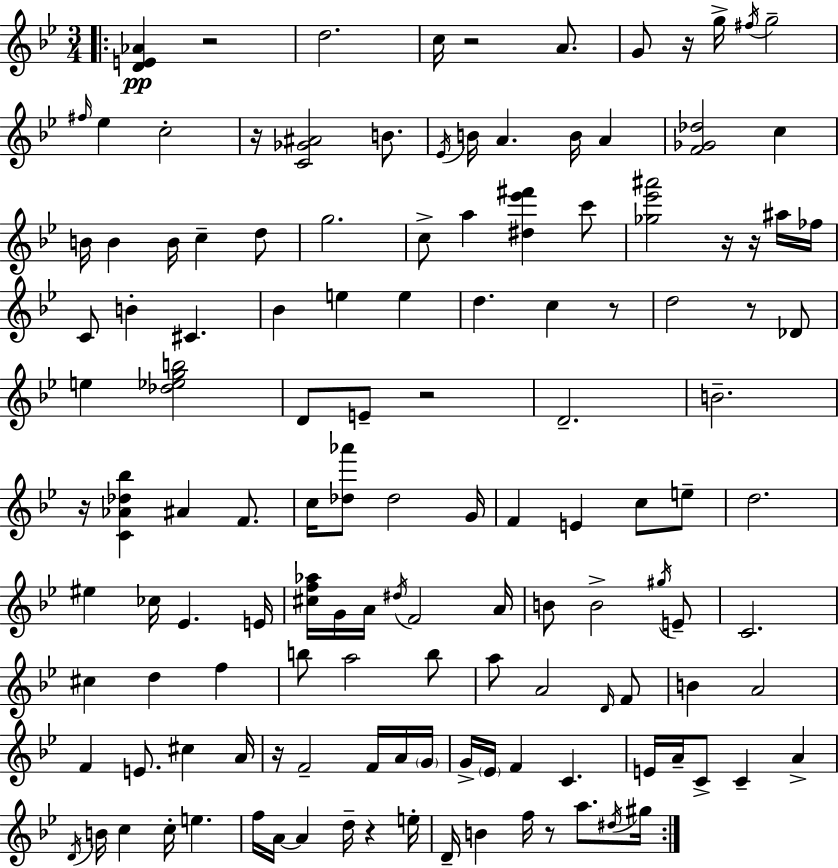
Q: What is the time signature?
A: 3/4